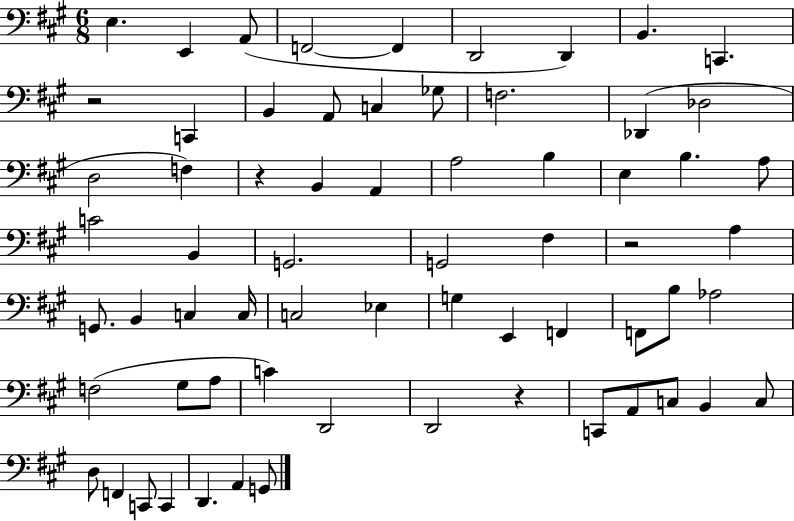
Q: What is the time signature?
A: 6/8